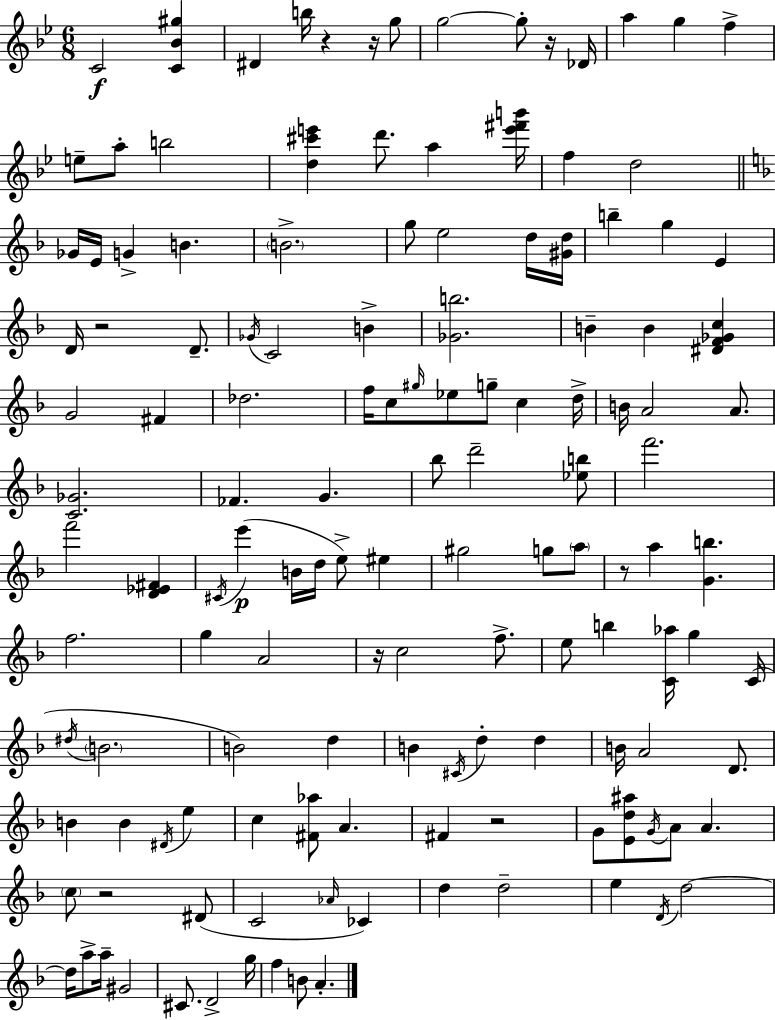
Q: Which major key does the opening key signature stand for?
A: Bb major